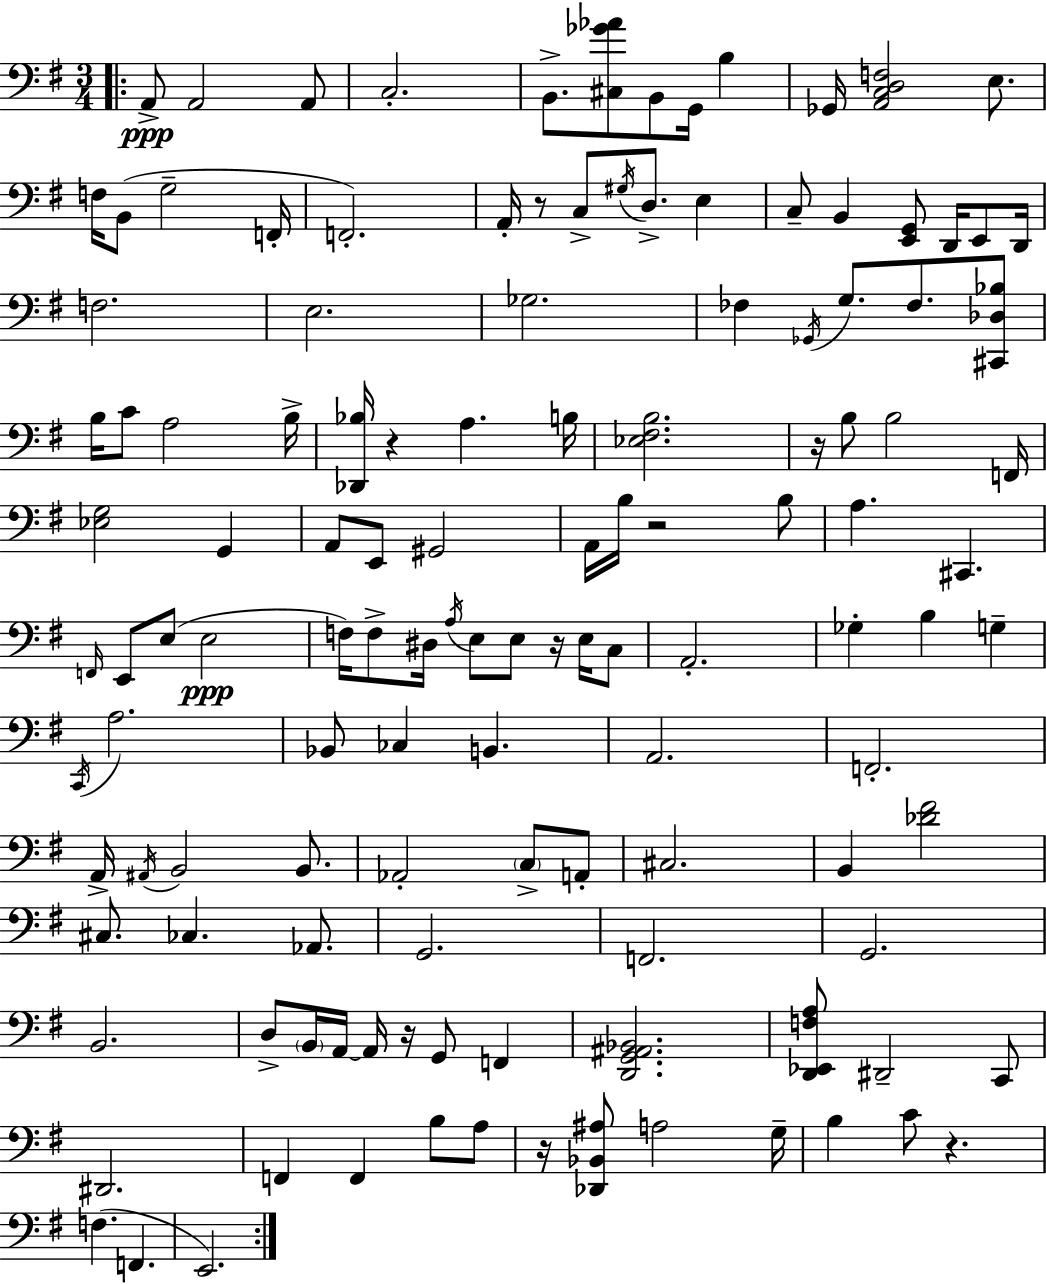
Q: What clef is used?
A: bass